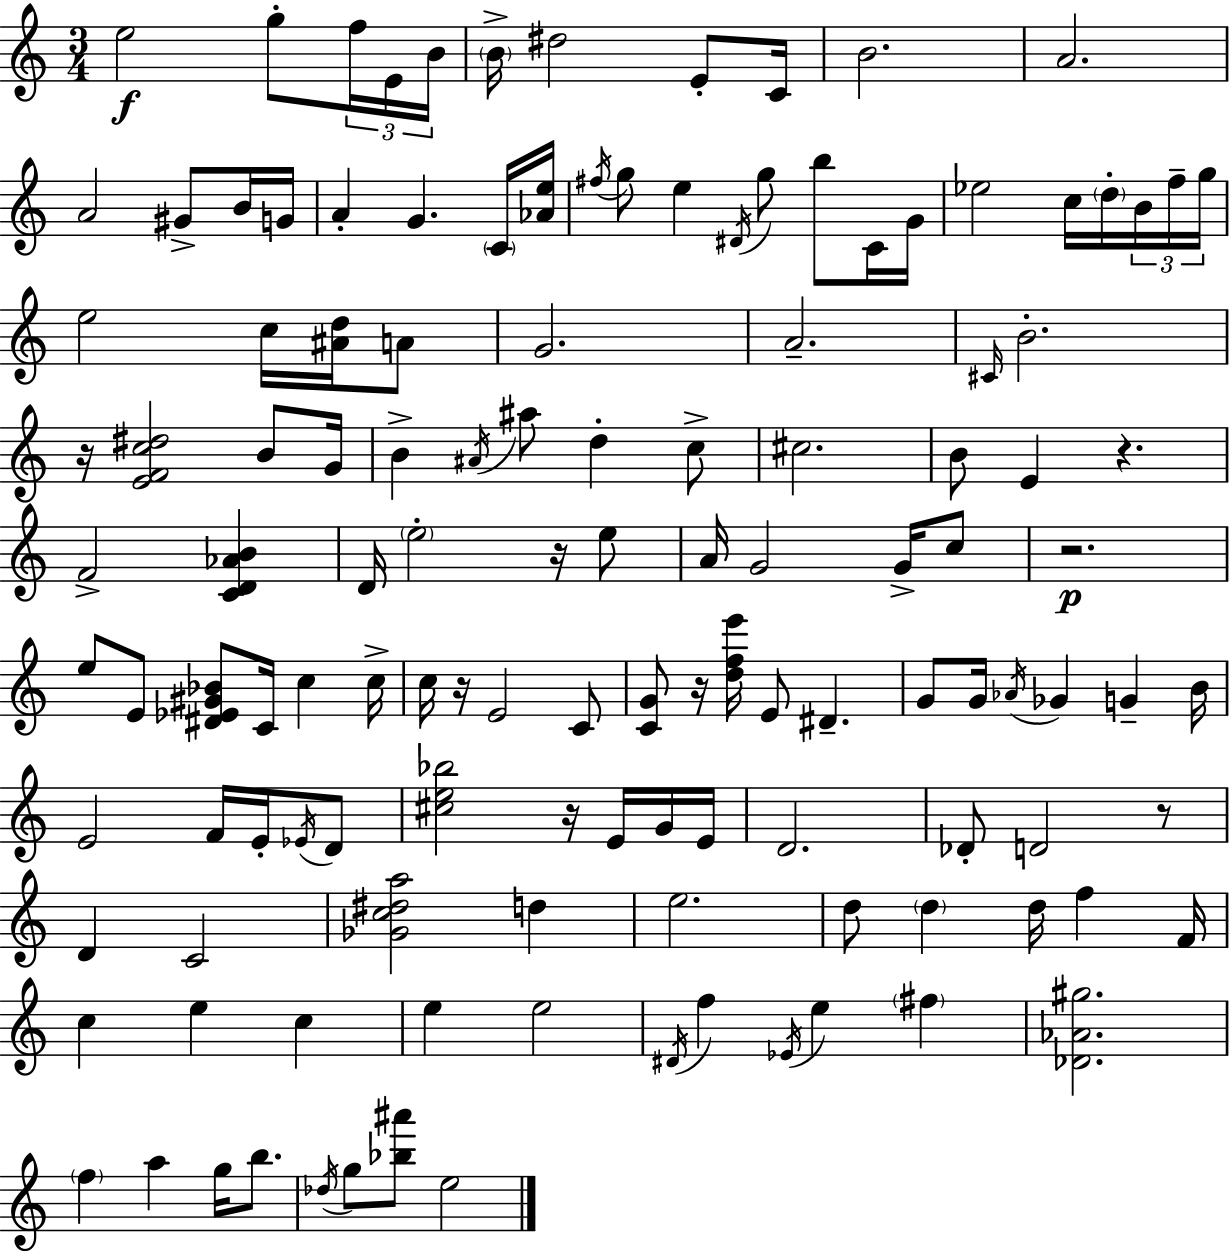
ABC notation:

X:1
T:
M:3/4
L:1/8
K:C
!f!e4 .g (3f/2 E/2 B/2 | !accent!B/2 ^d4 .E C/2 | B6 | A6 |
A4 !accent!^G B/2 =G/2 | .A2 G3 C/2 [_Ae]/2 | {/^f/2} g e2 {/^D/2} g b C/2 G/2 | _e4 c/2 .d/2 (3B/2 !tenuto!f/2 g/2 |
e4 c/2 [^Ad]/2 =A | G6 | !tenuto!A6 | {^C/2} .B6 |
z/2 [EFc^d]4 B G/2 | !accent!B2 {/^A/2} ^a .d2 !accent!c | ^c6 | B E2 z3 |
!accent!F4 [CD_AB]2 | D/2 .e4 z/2 e | A/2 G4 !accent!G/2 c | !p!z6 |
e E [^D_E^G_B] C/2 c2 !accent!c/2 | c/2 z/2 E4 C | [CG] z/2 [dfe']/2 E !tenuto!^D3 | G G/2 {/_A/2} _G2 !tenuto!=G2 B/2 |
E4 F/2 .E/2 {/_E/2} D | [^ce_b]4 z/2 E/2 G/2 E/2 | D6 | ._D =D4 z |
D2 C4 | [_Gc^da]4 =d2 | e6 | d d2 d/2 f2 F/2 |
c2 e2 c2 | e2 e4 | {/^D/2} f2 {/_E/2} =e2 ^f2 | [_D_A^g]6 |
f2 a2 g/2 b3/2 | {/_d/2} g [_b^a'] e4 |]